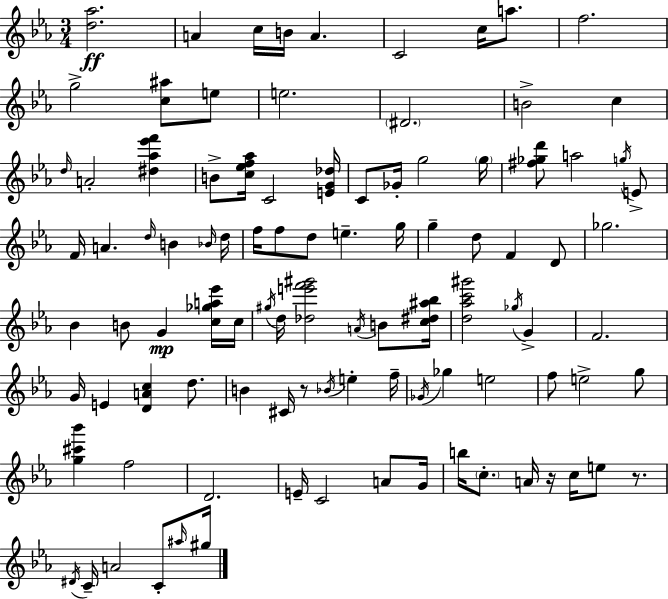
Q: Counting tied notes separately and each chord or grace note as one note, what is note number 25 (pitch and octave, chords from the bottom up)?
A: Gb4